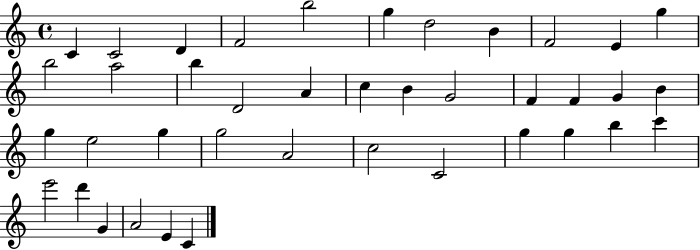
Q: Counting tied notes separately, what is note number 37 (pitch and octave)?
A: G4